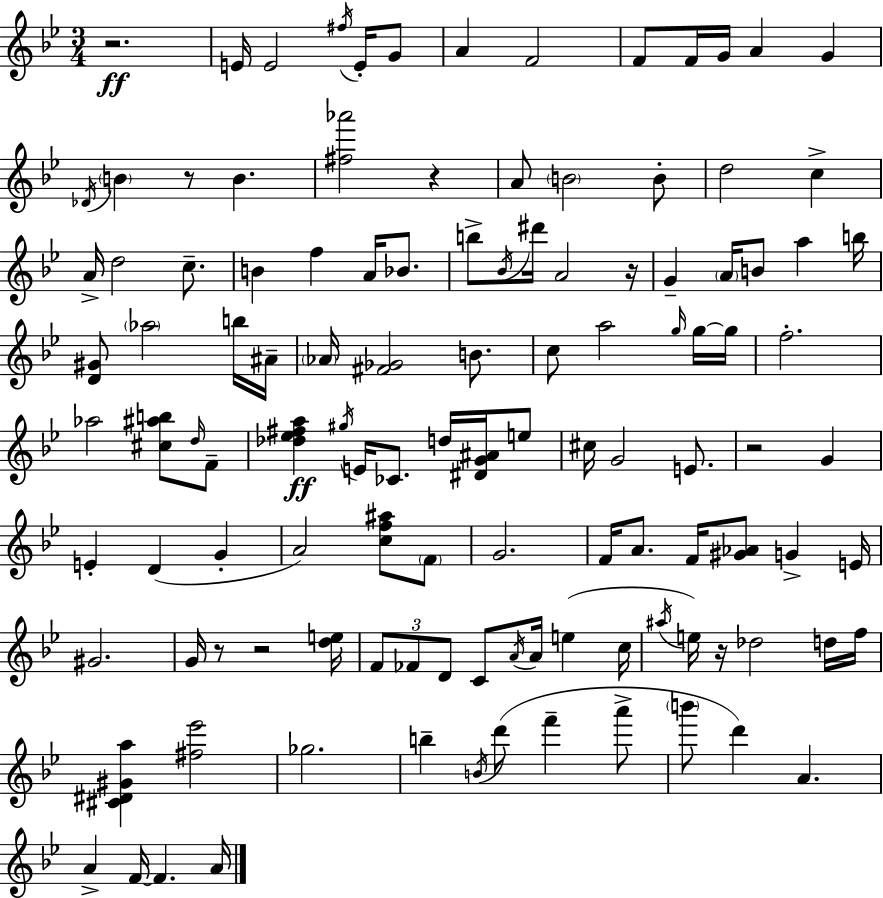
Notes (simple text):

R/h. E4/s E4/h {F#5/s} E4/s G4/e A4/q F4/h F4/e F4/s G4/s A4/q G4/q {Db4/s} B4/q R/e B4/q. [F#5,Ab6]/h R/q A4/e B4/h B4/e D5/h C5/q A4/s D5/h C5/e. B4/q F5/q A4/s Bb4/e. B5/e {Bb4/s} D#6/s A4/h R/s G4/q A4/s B4/e A5/q B5/s [D4,G#4]/e Ab5/h B5/s A#4/s Ab4/s [F#4,Gb4]/h B4/e. C5/e A5/h {G5/s} G5/s G5/s F5/h. Ab5/h [C#5,A#5,B5]/e {D5/s} F4/e [Db5,Eb5,F#5,A5]/q {G#5/s} E4/s Cb4/e. D5/s [D#4,G4,A#4]/s E5/e C#5/s G4/h E4/e. R/h G4/q E4/q D4/q G4/q A4/h [C5,F5,A#5]/e F4/e G4/h. F4/s A4/e. F4/s [G#4,Ab4]/e G4/q E4/s G#4/h. G4/s R/e R/h [D5,E5]/s 3(F4/e Fb4/e D4/e) C4/e {A4/s} A4/s E5/q C5/s {A#5/s} E5/s R/s Db5/h D5/s F5/s [C#4,D#4,G#4,A5]/q [F#5,Eb6]/h Gb5/h. B5/q {B4/s} D6/e F6/q A6/e B6/e D6/q A4/q. A4/q F4/s F4/q. A4/s